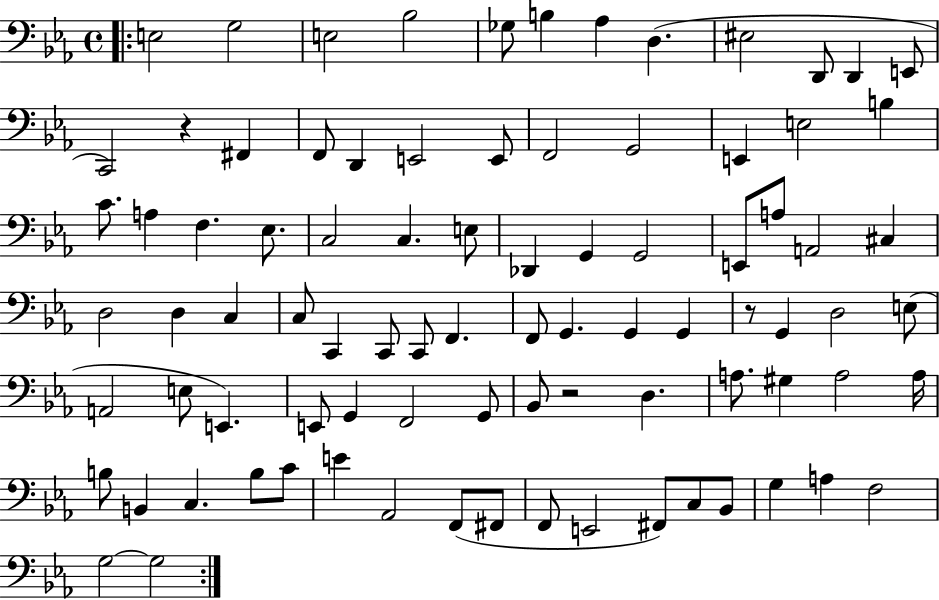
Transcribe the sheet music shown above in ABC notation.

X:1
T:
M:C
L:1/8
K:Eb clef=bass
|: =E,4 G,4 | =E,4 B,4 | _G, =B,2 A,2 (D,3 | ^E,4 D,, D,,2 =E,, |
C,,4) z2 ^F,,2 | F,, D,,2 =E,,4 =E,, | F,,4 G,,4 | =E,,2 =E,4 =B,2 |
C3/2 =A,2 F,3 E,3/2 | C,4 C,3 =E, | _D,,2 G,,2 G,,4 | =E,, =A, =A,,4 ^C,2 |
D,4 D,2 C,2 | C, C,,2 C,, C,, F,,3 | F,, G,,3 G,,2 G,,2 | z G,,2 D,4 (=E, |
=A,,4 =E, =E,,3) | =E,, G,,2 F,,4 G,, | B,, z4 D,3 | =A,3/2 ^G,2 =A,4 =A,/2 |
=B, =B,,2 C,3 =B, C | =E2 A,,4 (F,, ^F,, | F,, =E,,4 ^F,,) C, B,, | G,2 =A,2 F,4 |
G,4- G,4 :|